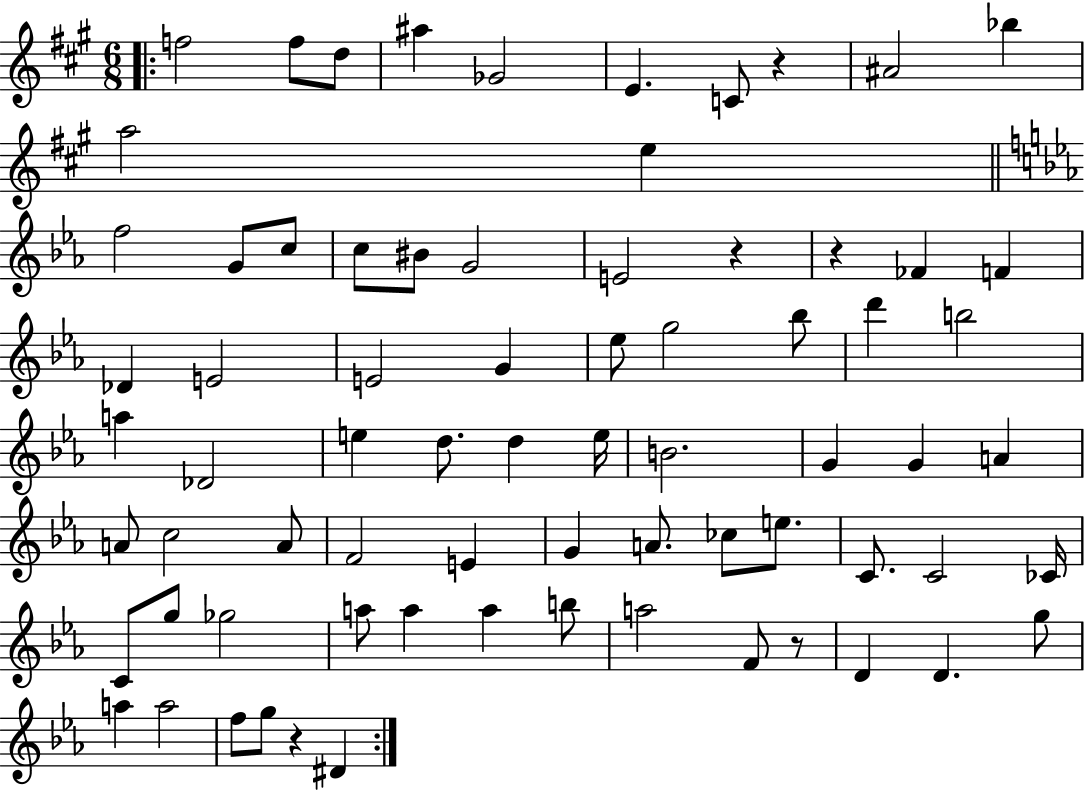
{
  \clef treble
  \numericTimeSignature
  \time 6/8
  \key a \major
  \repeat volta 2 { \bar ".|:" f''2 f''8 d''8 | ais''4 ges'2 | e'4. c'8 r4 | ais'2 bes''4 | \break a''2 e''4 | \bar "||" \break \key ees \major f''2 g'8 c''8 | c''8 bis'8 g'2 | e'2 r4 | r4 fes'4 f'4 | \break des'4 e'2 | e'2 g'4 | ees''8 g''2 bes''8 | d'''4 b''2 | \break a''4 des'2 | e''4 d''8. d''4 e''16 | b'2. | g'4 g'4 a'4 | \break a'8 c''2 a'8 | f'2 e'4 | g'4 a'8. ces''8 e''8. | c'8. c'2 ces'16 | \break c'8 g''8 ges''2 | a''8 a''4 a''4 b''8 | a''2 f'8 r8 | d'4 d'4. g''8 | \break a''4 a''2 | f''8 g''8 r4 dis'4 | }
}